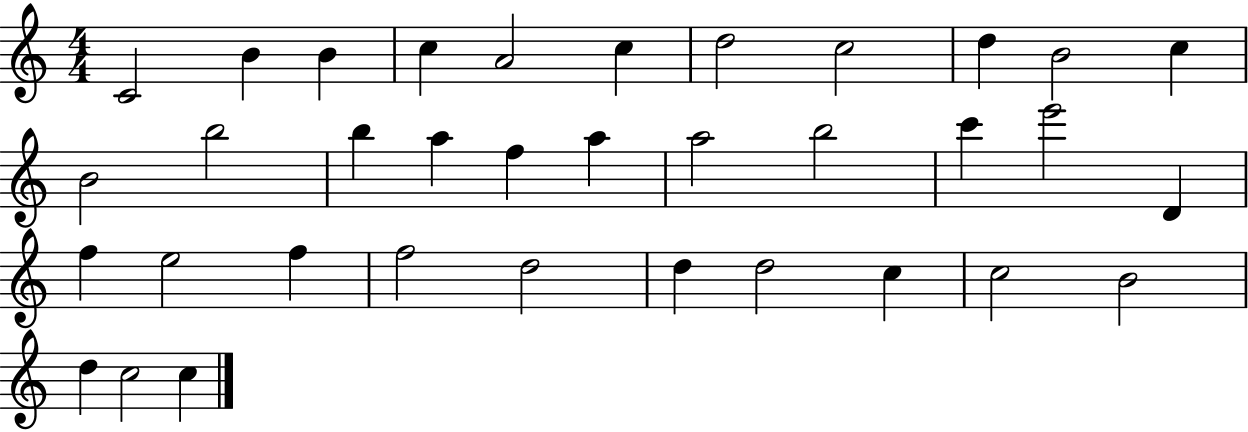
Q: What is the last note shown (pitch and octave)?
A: C5